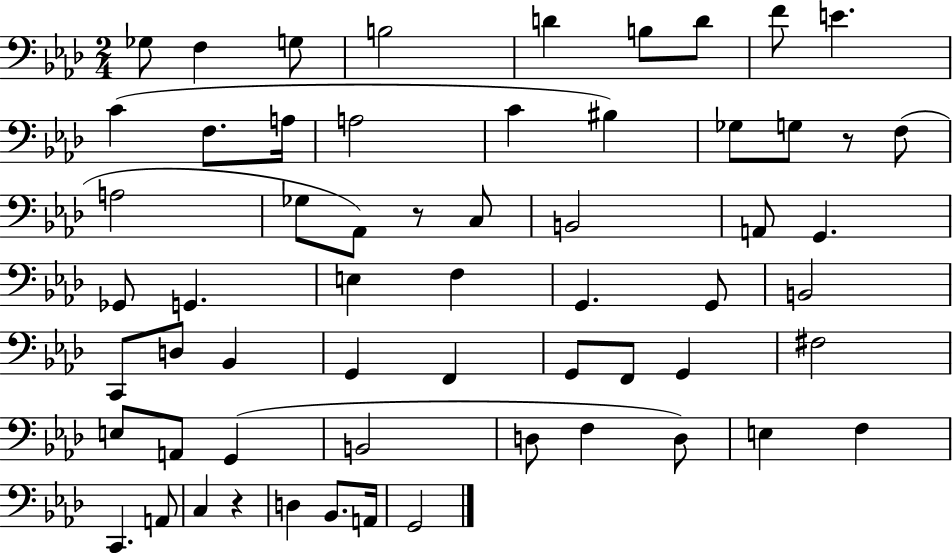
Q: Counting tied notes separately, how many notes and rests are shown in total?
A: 60